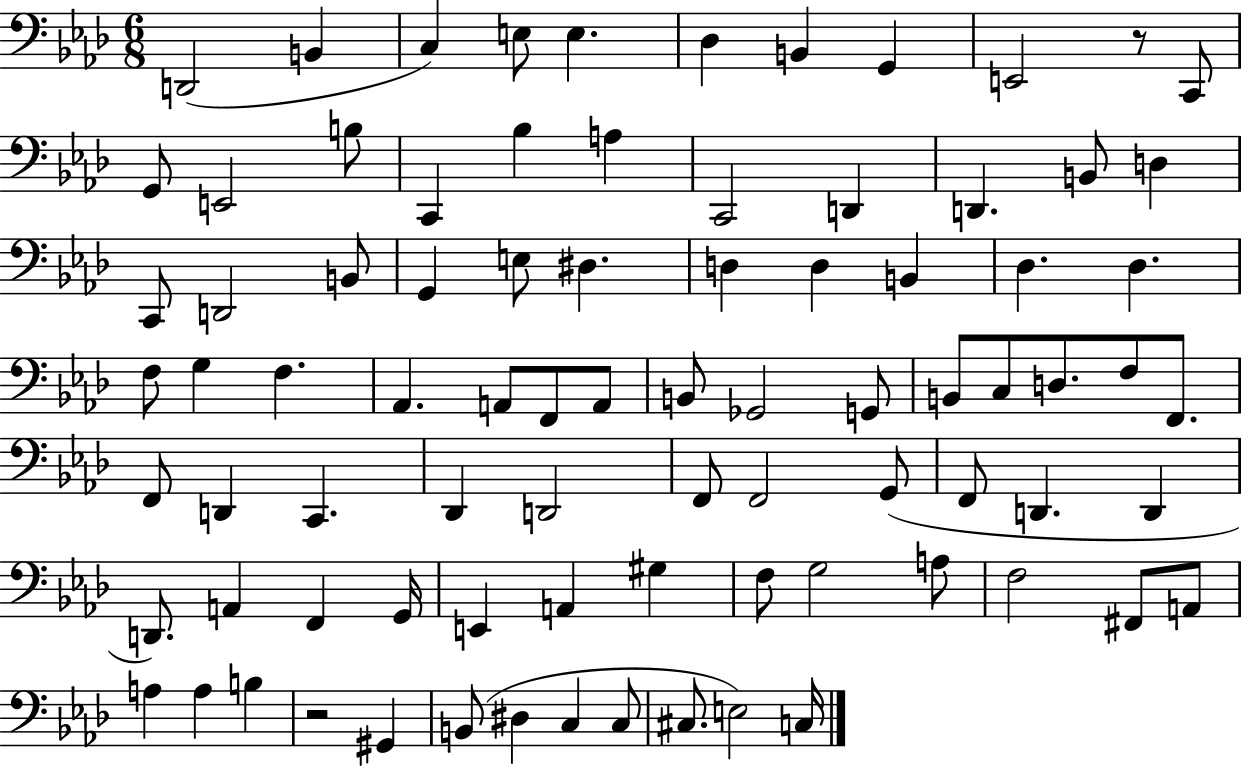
X:1
T:
M:6/8
L:1/8
K:Ab clef=bass
(=D,,4 =B,,2 | C,2) =E, =E,3 | D,2 =B,,2 G,,2 | =E,,4 z C,, |
G,, =E,,4 =B, | C,,2 B,2 =A,2 | C,,4 =D,,2 | =D,,3 =B,, =D,2 |
C,, =D,,4 =B,, | G,,2 =E, ^D,3 | =D,2 =D,2 =B,,2 | D,3 D,3 |
F, G,2 F,3 | A,,3 =A,, F,, =A,, | =B,, _G,,4 =G,, | =B,, C, =D,3/2 F, F,,3/2 |
F,, =D,,2 C,,3 | D,,2 =D,,4 | F,, F,,4 (G,, | F,, =D,,3 =D,,2 |
=D,,3/2) =A,,2 F,,2 G,,/2 | =E,,2 =A,,2 ^G,2 | F, G,4 =A, | F,4 ^F,, =A,, |
=A,2 =A,2 =B,2 | z4 ^G,,2 | (=B,, ^D,2 C,2 C, | ^C,3/2 =E,4) =C,/2 |]